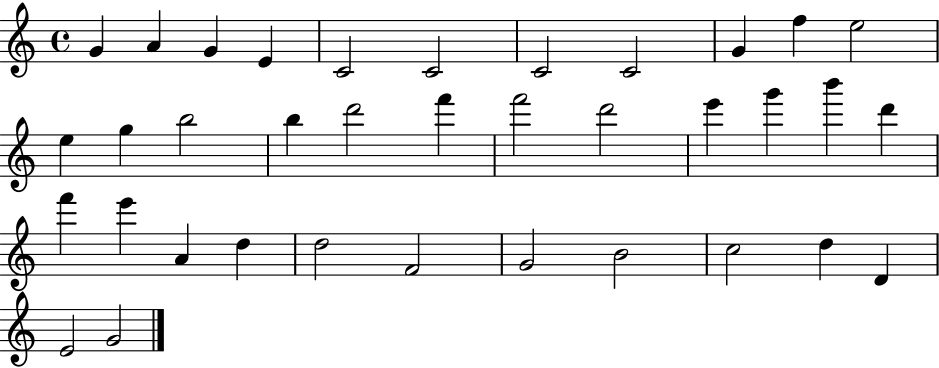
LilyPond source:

{
  \clef treble
  \time 4/4
  \defaultTimeSignature
  \key c \major
  g'4 a'4 g'4 e'4 | c'2 c'2 | c'2 c'2 | g'4 f''4 e''2 | \break e''4 g''4 b''2 | b''4 d'''2 f'''4 | f'''2 d'''2 | e'''4 g'''4 b'''4 d'''4 | \break f'''4 e'''4 a'4 d''4 | d''2 f'2 | g'2 b'2 | c''2 d''4 d'4 | \break e'2 g'2 | \bar "|."
}